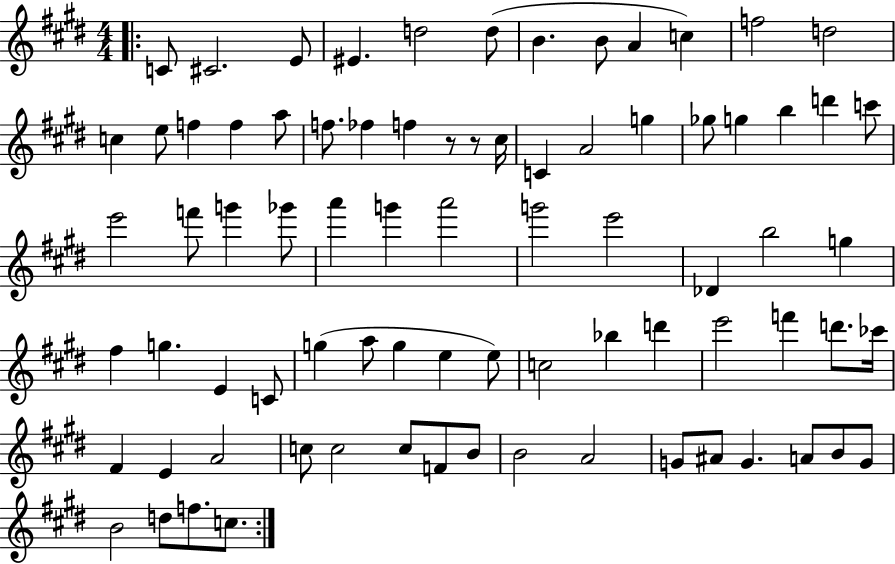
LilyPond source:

{
  \clef treble
  \numericTimeSignature
  \time 4/4
  \key e \major
  \repeat volta 2 { \bar ".|:" c'8 cis'2. e'8 | eis'4. d''2 d''8( | b'4. b'8 a'4 c''4) | f''2 d''2 | \break c''4 e''8 f''4 f''4 a''8 | f''8. fes''4 f''4 r8 r8 cis''16 | c'4 a'2 g''4 | ges''8 g''4 b''4 d'''4 c'''8 | \break e'''2 f'''8 g'''4 ges'''8 | a'''4 g'''4 a'''2 | g'''2 e'''2 | des'4 b''2 g''4 | \break fis''4 g''4. e'4 c'8 | g''4( a''8 g''4 e''4 e''8) | c''2 bes''4 d'''4 | e'''2 f'''4 d'''8. ces'''16 | \break fis'4 e'4 a'2 | c''8 c''2 c''8 f'8 b'8 | b'2 a'2 | g'8 ais'8 g'4. a'8 b'8 g'8 | \break b'2 d''8 f''8. c''8. | }
}